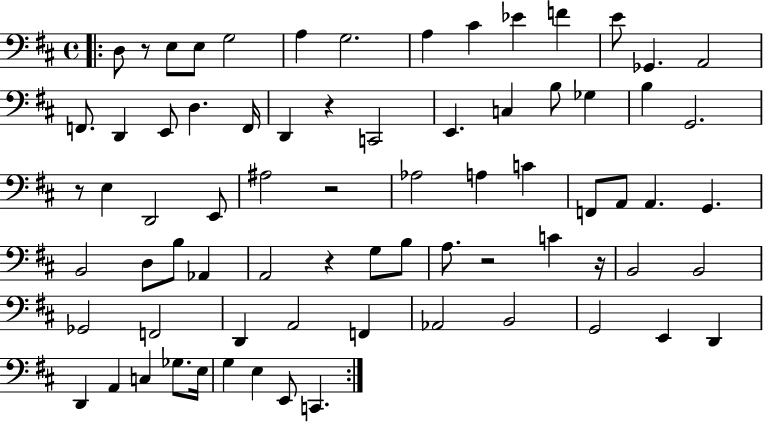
{
  \clef bass
  \time 4/4
  \defaultTimeSignature
  \key d \major
  \repeat volta 2 { \bar ".|:" d8 r8 e8 e8 g2 | a4 g2. | a4 cis'4 ees'4 f'4 | e'8 ges,4. a,2 | \break f,8. d,4 e,8 d4. f,16 | d,4 r4 c,2 | e,4. c4 b8 ges4 | b4 g,2. | \break r8 e4 d,2 e,8 | ais2 r2 | aes2 a4 c'4 | f,8 a,8 a,4. g,4. | \break b,2 d8 b8 aes,4 | a,2 r4 g8 b8 | a8. r2 c'4 r16 | b,2 b,2 | \break ges,2 f,2 | d,4 a,2 f,4 | aes,2 b,2 | g,2 e,4 d,4 | \break d,4 a,4 c4 ges8. e16 | g4 e4 e,8 c,4. | }
}